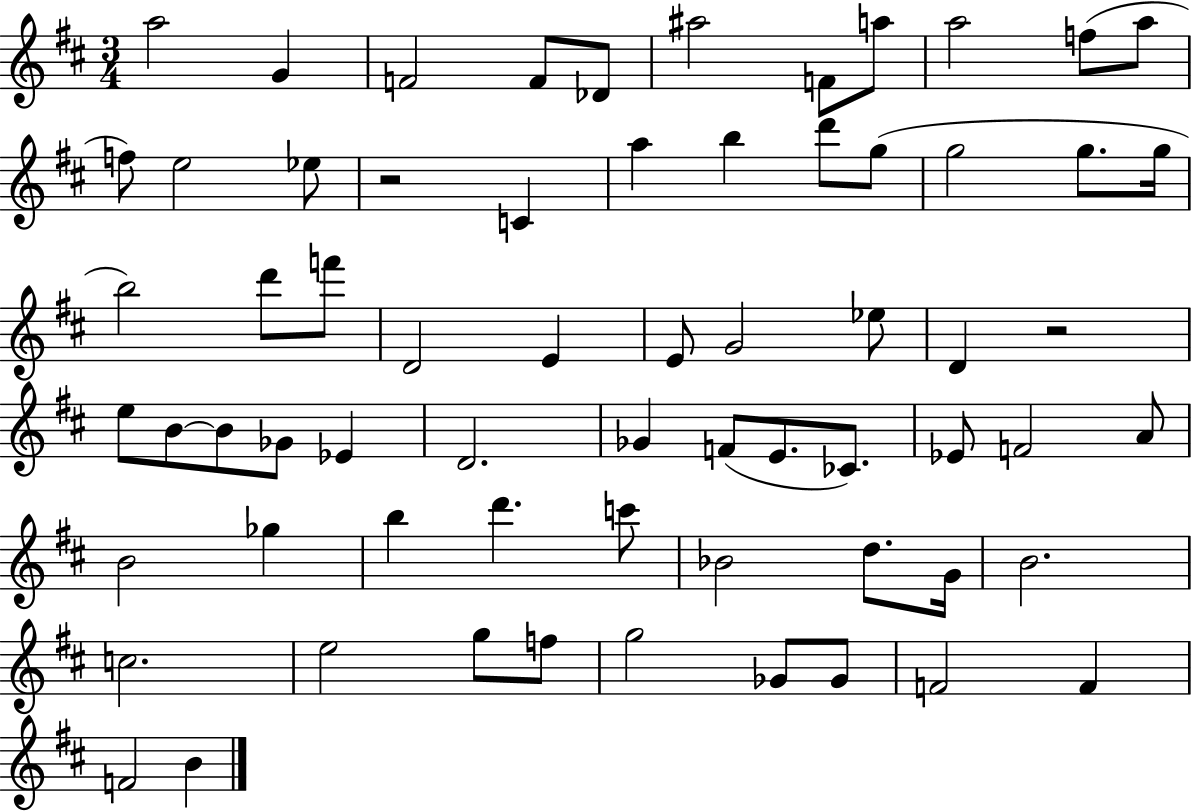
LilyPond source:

{
  \clef treble
  \numericTimeSignature
  \time 3/4
  \key d \major
  a''2 g'4 | f'2 f'8 des'8 | ais''2 f'8 a''8 | a''2 f''8( a''8 | \break f''8) e''2 ees''8 | r2 c'4 | a''4 b''4 d'''8 g''8( | g''2 g''8. g''16 | \break b''2) d'''8 f'''8 | d'2 e'4 | e'8 g'2 ees''8 | d'4 r2 | \break e''8 b'8~ b'8 ges'8 ees'4 | d'2. | ges'4 f'8( e'8. ces'8.) | ees'8 f'2 a'8 | \break b'2 ges''4 | b''4 d'''4. c'''8 | bes'2 d''8. g'16 | b'2. | \break c''2. | e''2 g''8 f''8 | g''2 ges'8 ges'8 | f'2 f'4 | \break f'2 b'4 | \bar "|."
}